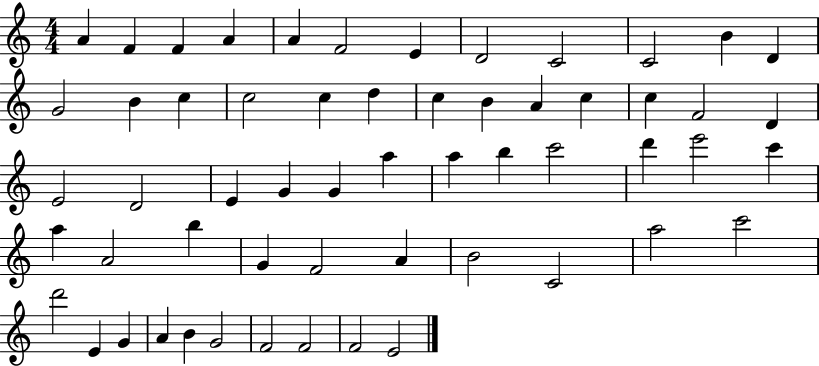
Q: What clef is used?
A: treble